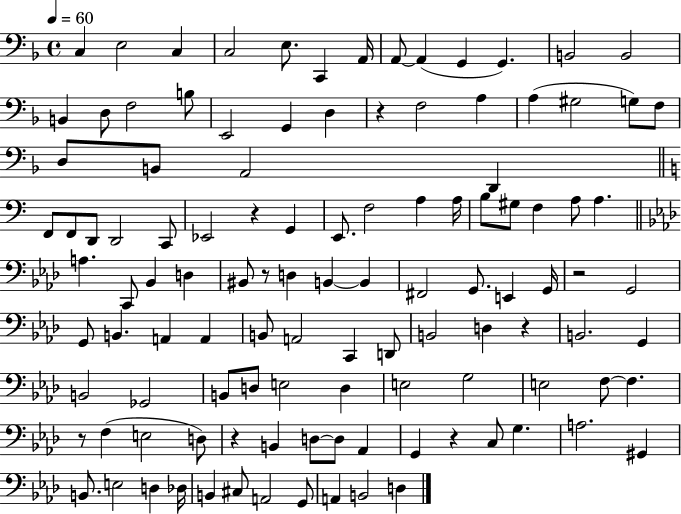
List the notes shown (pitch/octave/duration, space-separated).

C3/q E3/h C3/q C3/h E3/e. C2/q A2/s A2/e A2/q G2/q G2/q. B2/h B2/h B2/q D3/e F3/h B3/e E2/h G2/q D3/q R/q F3/h A3/q A3/q G#3/h G3/e F3/e D3/e B2/e A2/h D2/q F2/e F2/e D2/e D2/h C2/e Eb2/h R/q G2/q E2/e. F3/h A3/q A3/s B3/e G#3/e F3/q A3/e A3/q. A3/q. C2/e Bb2/q D3/q B#2/e R/e D3/q B2/q B2/q F#2/h G2/e. E2/q G2/s R/h G2/h G2/e B2/q. A2/q A2/q B2/e A2/h C2/q D2/e B2/h D3/q R/q B2/h. G2/q B2/h Gb2/h B2/e D3/e E3/h D3/q E3/h G3/h E3/h F3/e F3/q. R/e F3/q E3/h D3/e R/q B2/q D3/e D3/e Ab2/q G2/q R/q C3/e G3/q. A3/h. G#2/q B2/e. E3/h D3/q Db3/s B2/q C#3/e A2/h G2/e A2/q B2/h D3/q